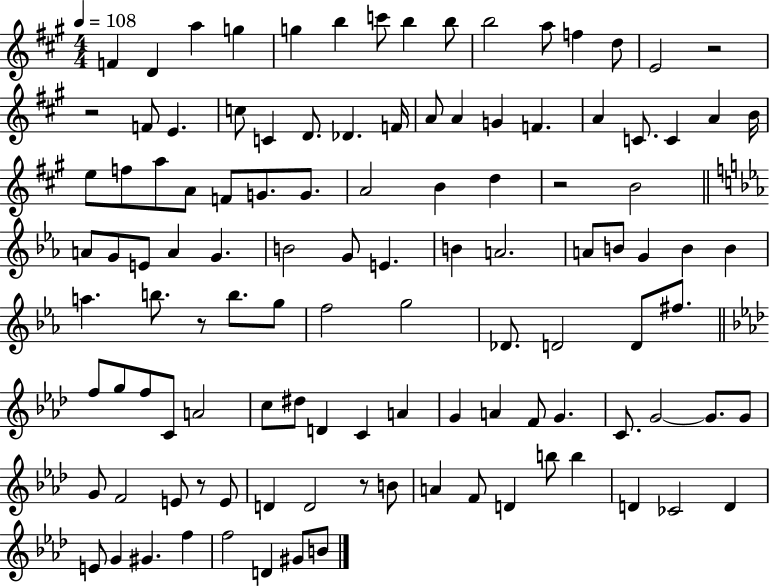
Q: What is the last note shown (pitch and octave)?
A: B4